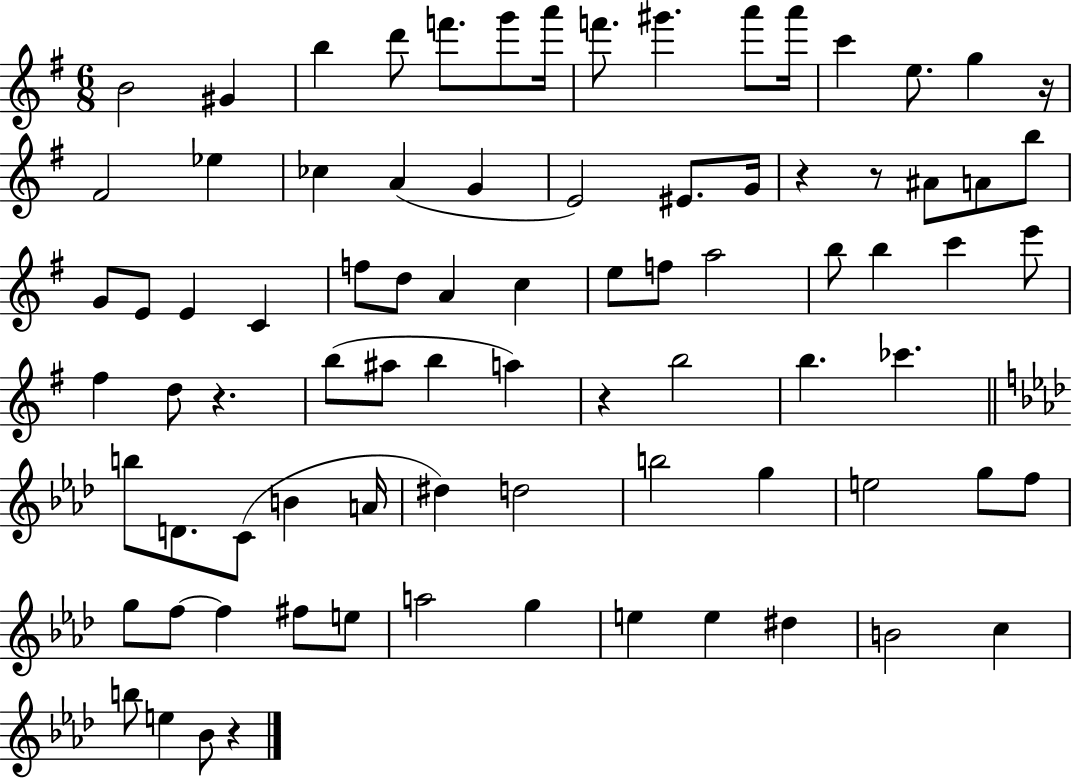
{
  \clef treble
  \numericTimeSignature
  \time 6/8
  \key g \major
  b'2 gis'4 | b''4 d'''8 f'''8. g'''8 a'''16 | f'''8. gis'''4. a'''8 a'''16 | c'''4 e''8. g''4 r16 | \break fis'2 ees''4 | ces''4 a'4( g'4 | e'2) eis'8. g'16 | r4 r8 ais'8 a'8 b''8 | \break g'8 e'8 e'4 c'4 | f''8 d''8 a'4 c''4 | e''8 f''8 a''2 | b''8 b''4 c'''4 e'''8 | \break fis''4 d''8 r4. | b''8( ais''8 b''4 a''4) | r4 b''2 | b''4. ces'''4. | \break \bar "||" \break \key f \minor b''8 d'8. c'8( b'4 a'16 | dis''4) d''2 | b''2 g''4 | e''2 g''8 f''8 | \break g''8 f''8~ f''4 fis''8 e''8 | a''2 g''4 | e''4 e''4 dis''4 | b'2 c''4 | \break b''8 e''4 bes'8 r4 | \bar "|."
}